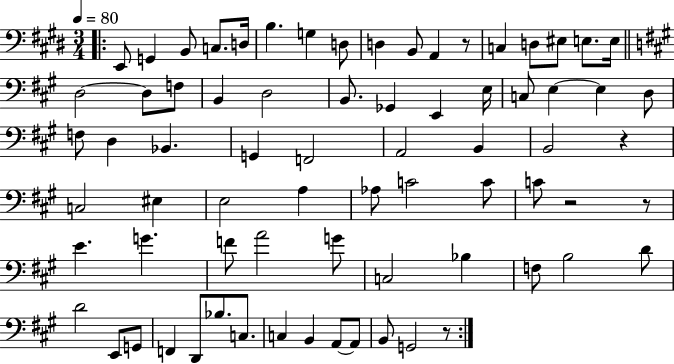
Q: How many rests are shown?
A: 5